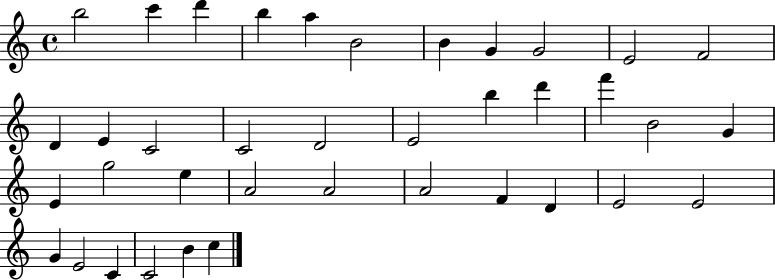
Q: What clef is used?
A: treble